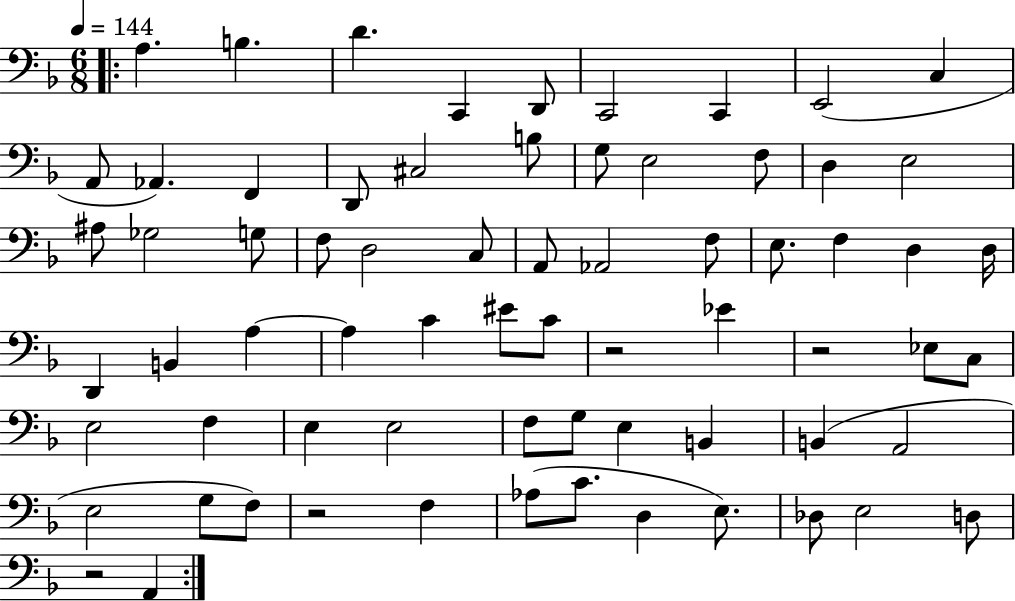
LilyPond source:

{
  \clef bass
  \numericTimeSignature
  \time 6/8
  \key f \major
  \tempo 4 = 144
  \repeat volta 2 { \bar ".|:" a4. b4. | d'4. c,4 d,8 | c,2 c,4 | e,2( c4 | \break a,8 aes,4.) f,4 | d,8 cis2 b8 | g8 e2 f8 | d4 e2 | \break ais8 ges2 g8 | f8 d2 c8 | a,8 aes,2 f8 | e8. f4 d4 d16 | \break d,4 b,4 a4~ | a4 c'4 eis'8 c'8 | r2 ees'4 | r2 ees8 c8 | \break e2 f4 | e4 e2 | f8 g8 e4 b,4 | b,4( a,2 | \break e2 g8 f8) | r2 f4 | aes8( c'8. d4 e8.) | des8 e2 d8 | \break r2 a,4 | }
}